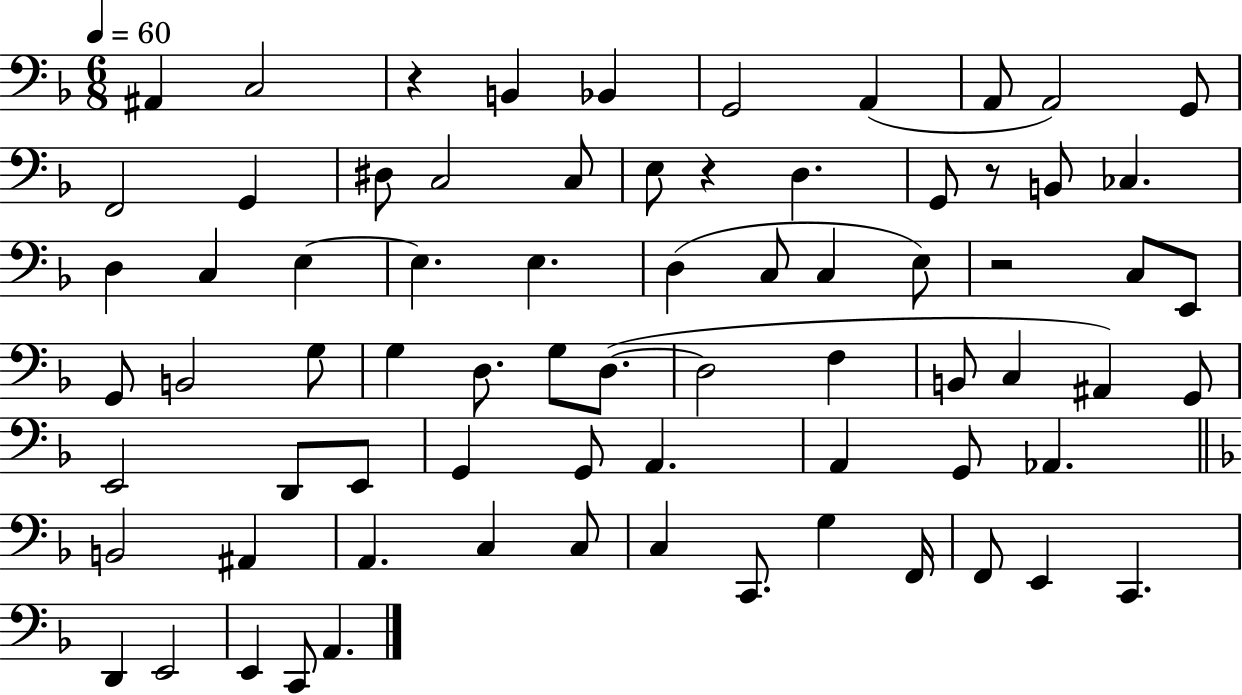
A#2/q C3/h R/q B2/q Bb2/q G2/h A2/q A2/e A2/h G2/e F2/h G2/q D#3/e C3/h C3/e E3/e R/q D3/q. G2/e R/e B2/e Cb3/q. D3/q C3/q E3/q E3/q. E3/q. D3/q C3/e C3/q E3/e R/h C3/e E2/e G2/e B2/h G3/e G3/q D3/e. G3/e D3/e. D3/h F3/q B2/e C3/q A#2/q G2/e E2/h D2/e E2/e G2/q G2/e A2/q. A2/q G2/e Ab2/q. B2/h A#2/q A2/q. C3/q C3/e C3/q C2/e. G3/q F2/s F2/e E2/q C2/q. D2/q E2/h E2/q C2/e A2/q.